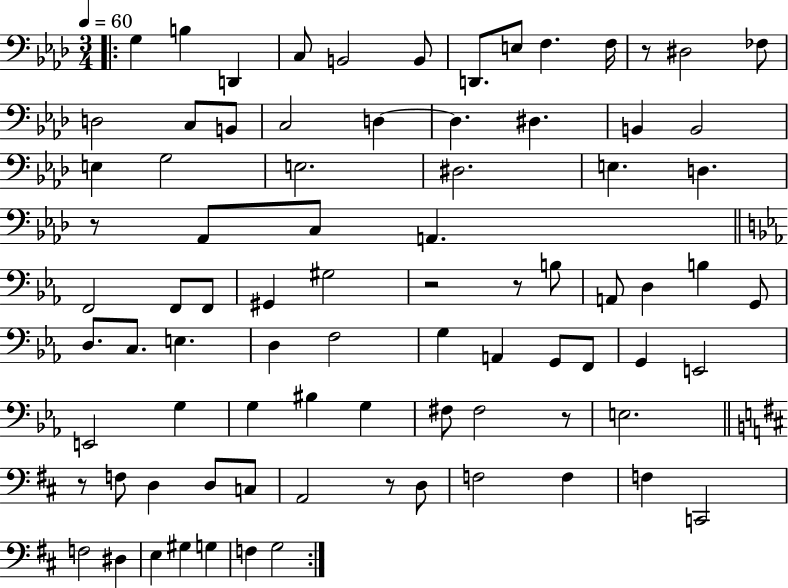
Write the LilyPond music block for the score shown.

{
  \clef bass
  \numericTimeSignature
  \time 3/4
  \key aes \major
  \tempo 4 = 60
  \repeat volta 2 { \bar ".|:" g4 b4 d,4 | c8 b,2 b,8 | d,8. e8 f4. f16 | r8 dis2 fes8 | \break d2 c8 b,8 | c2 d4~ | d4. dis4. | b,4 b,2 | \break e4 g2 | e2. | dis2. | e4. d4. | \break r8 aes,8 c8 a,4. | \bar "||" \break \key c \minor f,2 f,8 f,8 | gis,4 gis2 | r2 r8 b8 | a,8 d4 b4 g,8 | \break d8. c8. e4. | d4 f2 | g4 a,4 g,8 f,8 | g,4 e,2 | \break e,2 g4 | g4 bis4 g4 | fis8 fis2 r8 | e2. | \break \bar "||" \break \key d \major r8 f8 d4 d8 c8 | a,2 r8 d8 | f2 f4 | f4 c,2 | \break f2 dis4 | e4 gis4 g4 | f4 g2 | }
}